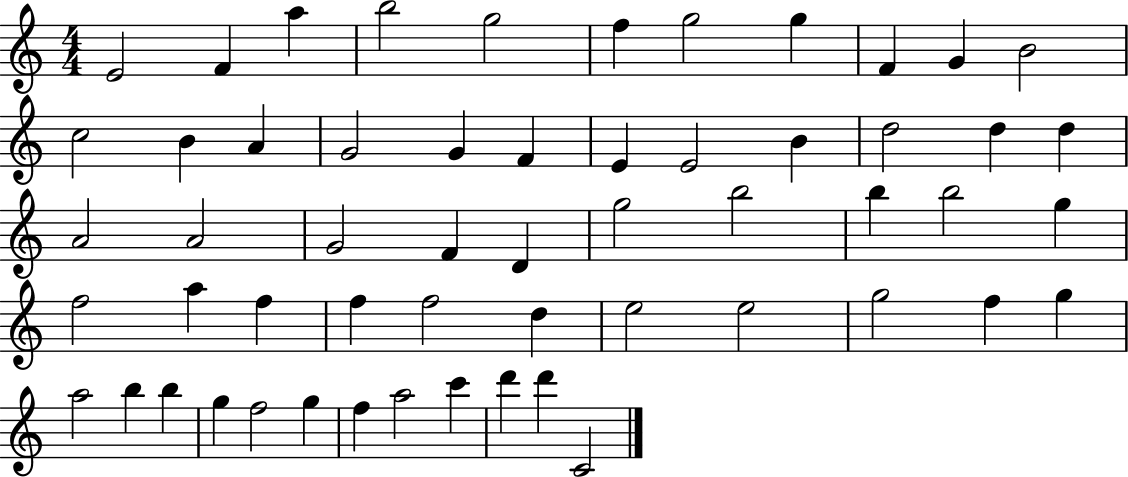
{
  \clef treble
  \numericTimeSignature
  \time 4/4
  \key c \major
  e'2 f'4 a''4 | b''2 g''2 | f''4 g''2 g''4 | f'4 g'4 b'2 | \break c''2 b'4 a'4 | g'2 g'4 f'4 | e'4 e'2 b'4 | d''2 d''4 d''4 | \break a'2 a'2 | g'2 f'4 d'4 | g''2 b''2 | b''4 b''2 g''4 | \break f''2 a''4 f''4 | f''4 f''2 d''4 | e''2 e''2 | g''2 f''4 g''4 | \break a''2 b''4 b''4 | g''4 f''2 g''4 | f''4 a''2 c'''4 | d'''4 d'''4 c'2 | \break \bar "|."
}